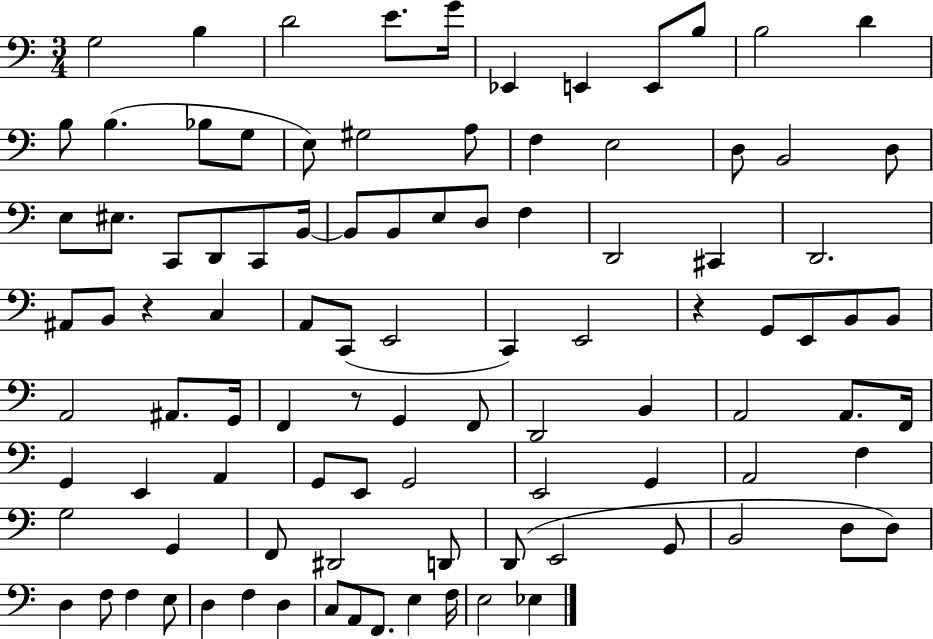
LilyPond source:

{
  \clef bass
  \numericTimeSignature
  \time 3/4
  \key c \major
  g2 b4 | d'2 e'8. g'16 | ees,4 e,4 e,8 b8 | b2 d'4 | \break b8 b4.( bes8 g8 | e8) gis2 a8 | f4 e2 | d8 b,2 d8 | \break e8 eis8. c,8 d,8 c,8 b,16~ | b,8 b,8 e8 d8 f4 | d,2 cis,4 | d,2. | \break ais,8 b,8 r4 c4 | a,8 c,8( e,2 | c,4) e,2 | r4 g,8 e,8 b,8 b,8 | \break a,2 ais,8. g,16 | f,4 r8 g,4 f,8 | d,2 b,4 | a,2 a,8. f,16 | \break g,4 e,4 a,4 | g,8 e,8 g,2 | e,2 g,4 | a,2 f4 | \break g2 g,4 | f,8 dis,2 d,8 | d,8( e,2 g,8 | b,2 d8 d8) | \break d4 f8 f4 e8 | d4 f4 d4 | c8 a,8 f,8. e4 f16 | e2 ees4 | \break \bar "|."
}